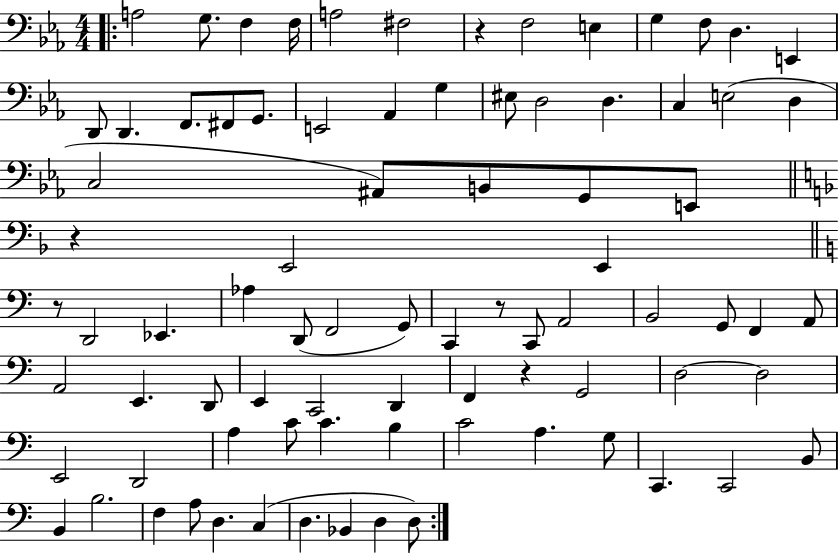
{
  \clef bass
  \numericTimeSignature
  \time 4/4
  \key ees \major
  \repeat volta 2 { \bar ".|:" a2 g8. f4 f16 | a2 fis2 | r4 f2 e4 | g4 f8 d4. e,4 | \break d,8 d,4. f,8. fis,8 g,8. | e,2 aes,4 g4 | eis8 d2 d4. | c4 e2( d4 | \break c2 ais,8) b,8 g,8 e,8 | \bar "||" \break \key f \major r4 e,2 e,4 | \bar "||" \break \key a \minor r8 d,2 ees,4. | aes4 d,8( f,2 g,8) | c,4 r8 c,8 a,2 | b,2 g,8 f,4 a,8 | \break a,2 e,4. d,8 | e,4 c,2 d,4 | f,4 r4 g,2 | d2~ d2 | \break e,2 d,2 | a4 c'8 c'4. b4 | c'2 a4. g8 | c,4. c,2 b,8 | \break b,4 b2. | f4 a8 d4. c4( | d4. bes,4 d4 d8) | }
}